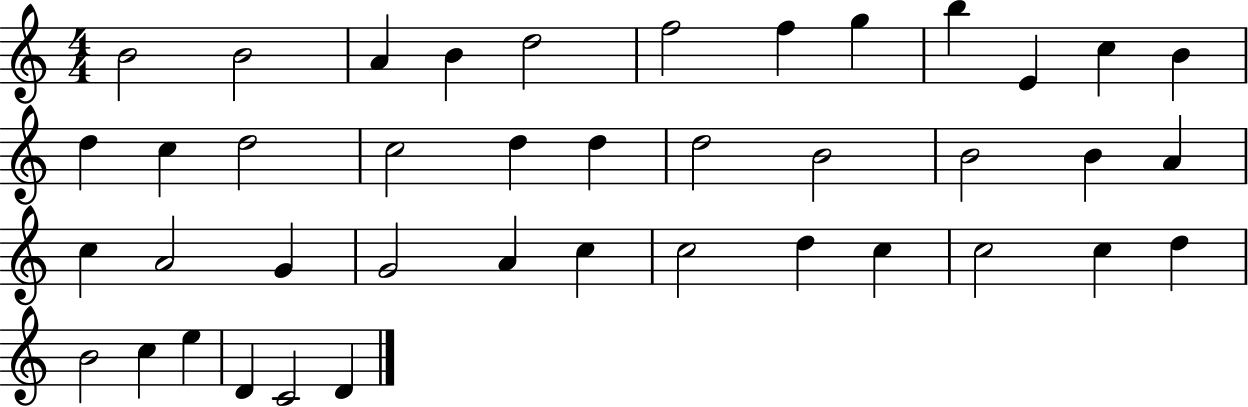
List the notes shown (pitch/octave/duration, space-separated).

B4/h B4/h A4/q B4/q D5/h F5/h F5/q G5/q B5/q E4/q C5/q B4/q D5/q C5/q D5/h C5/h D5/q D5/q D5/h B4/h B4/h B4/q A4/q C5/q A4/h G4/q G4/h A4/q C5/q C5/h D5/q C5/q C5/h C5/q D5/q B4/h C5/q E5/q D4/q C4/h D4/q